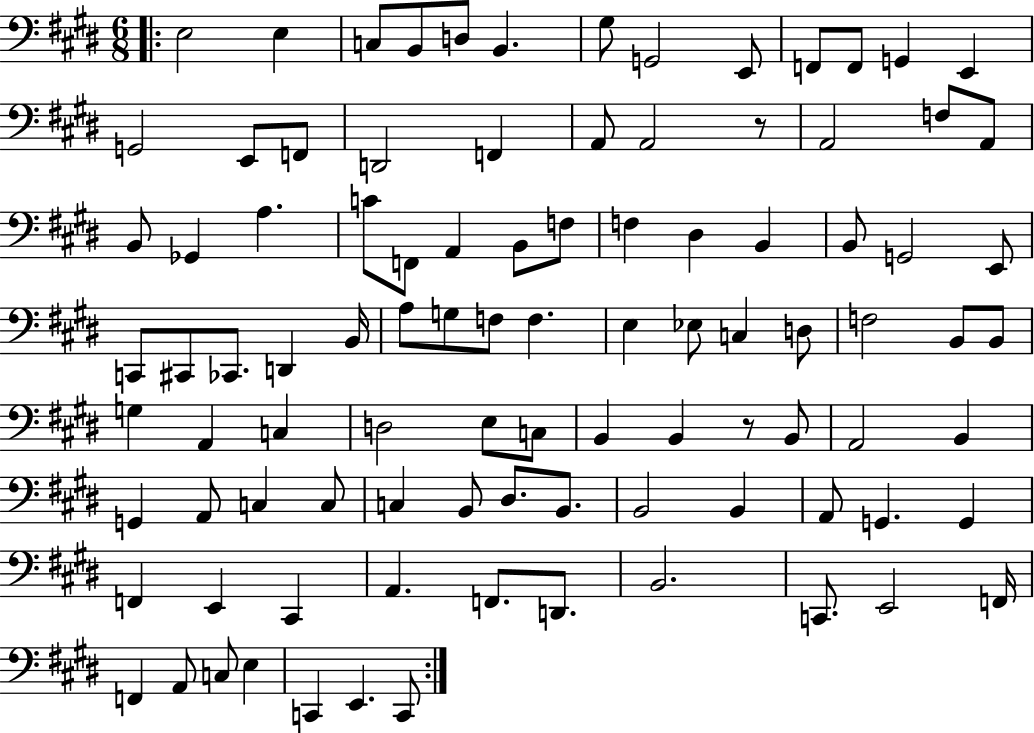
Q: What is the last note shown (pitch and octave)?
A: C2